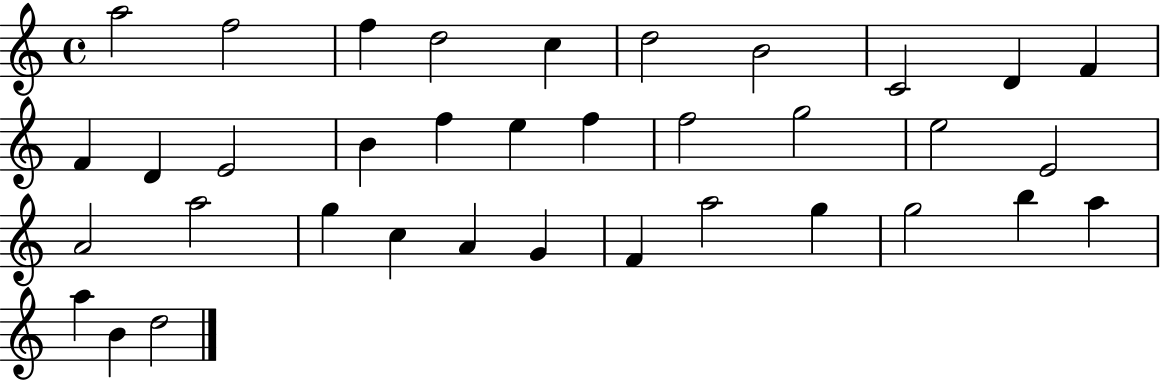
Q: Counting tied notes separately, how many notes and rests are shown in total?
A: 36